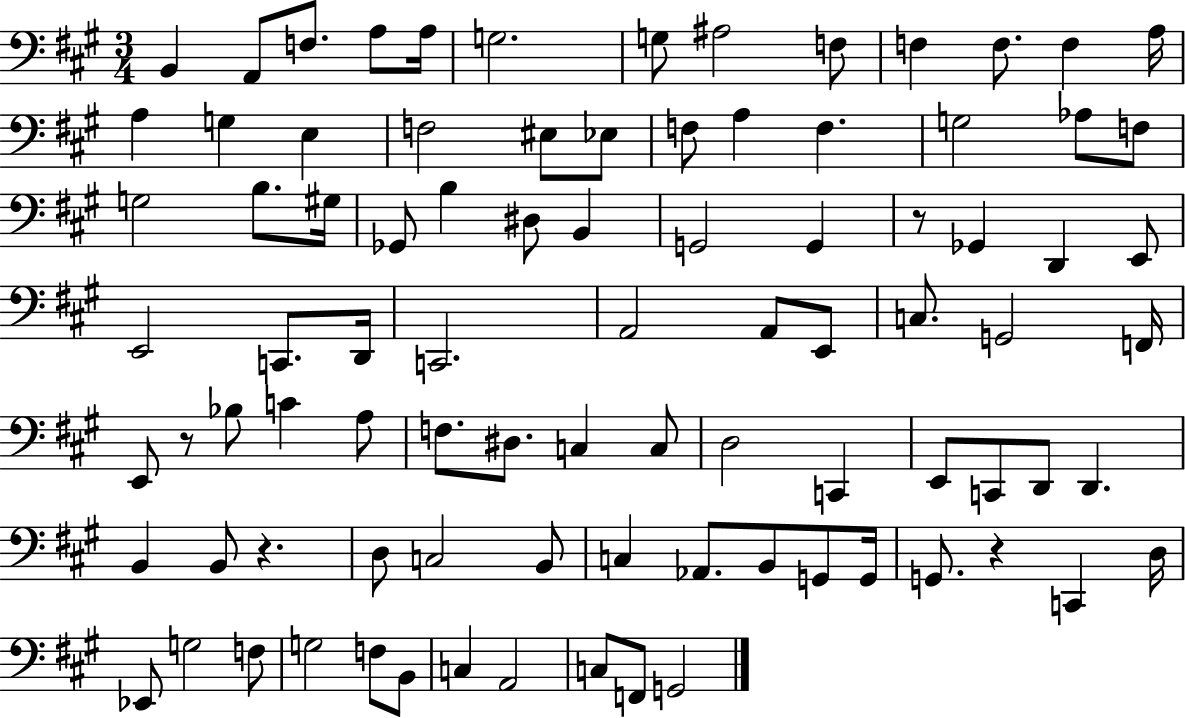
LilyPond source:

{
  \clef bass
  \numericTimeSignature
  \time 3/4
  \key a \major
  b,4 a,8 f8. a8 a16 | g2. | g8 ais2 f8 | f4 f8. f4 a16 | \break a4 g4 e4 | f2 eis8 ees8 | f8 a4 f4. | g2 aes8 f8 | \break g2 b8. gis16 | ges,8 b4 dis8 b,4 | g,2 g,4 | r8 ges,4 d,4 e,8 | \break e,2 c,8. d,16 | c,2. | a,2 a,8 e,8 | c8. g,2 f,16 | \break e,8 r8 bes8 c'4 a8 | f8. dis8. c4 c8 | d2 c,4 | e,8 c,8 d,8 d,4. | \break b,4 b,8 r4. | d8 c2 b,8 | c4 aes,8. b,8 g,8 g,16 | g,8. r4 c,4 d16 | \break ees,8 g2 f8 | g2 f8 b,8 | c4 a,2 | c8 f,8 g,2 | \break \bar "|."
}